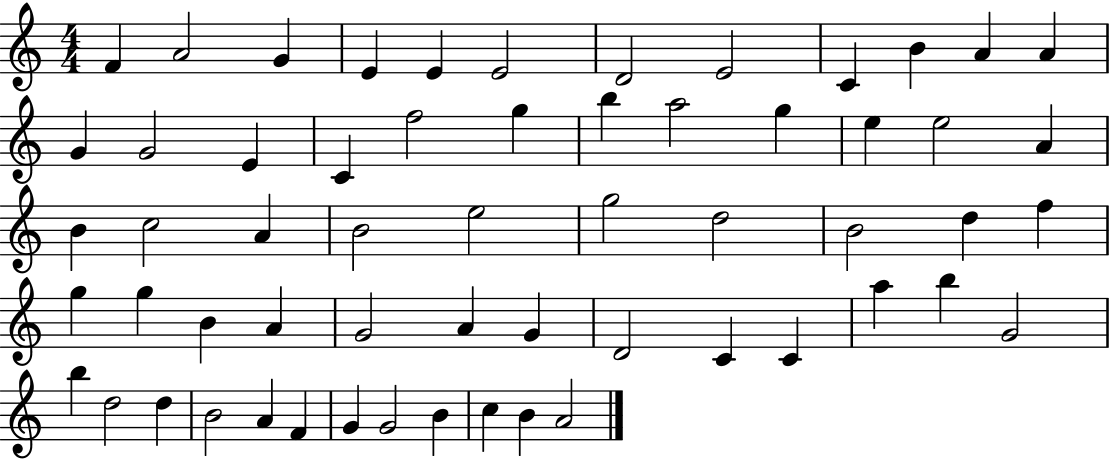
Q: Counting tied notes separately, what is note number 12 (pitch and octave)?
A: A4